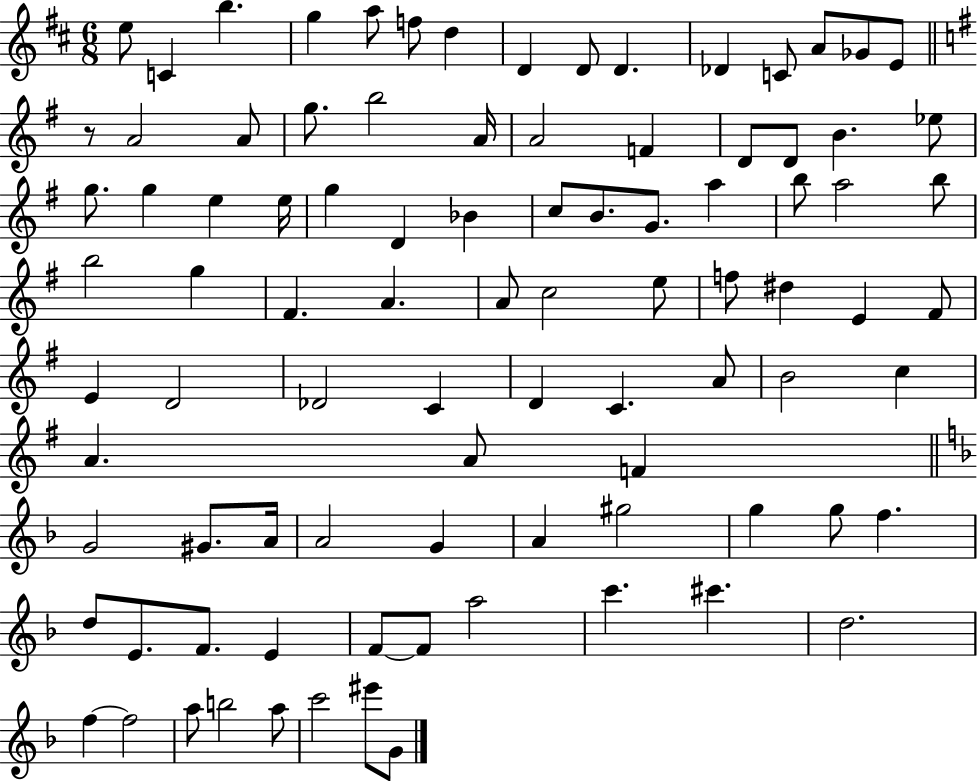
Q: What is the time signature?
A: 6/8